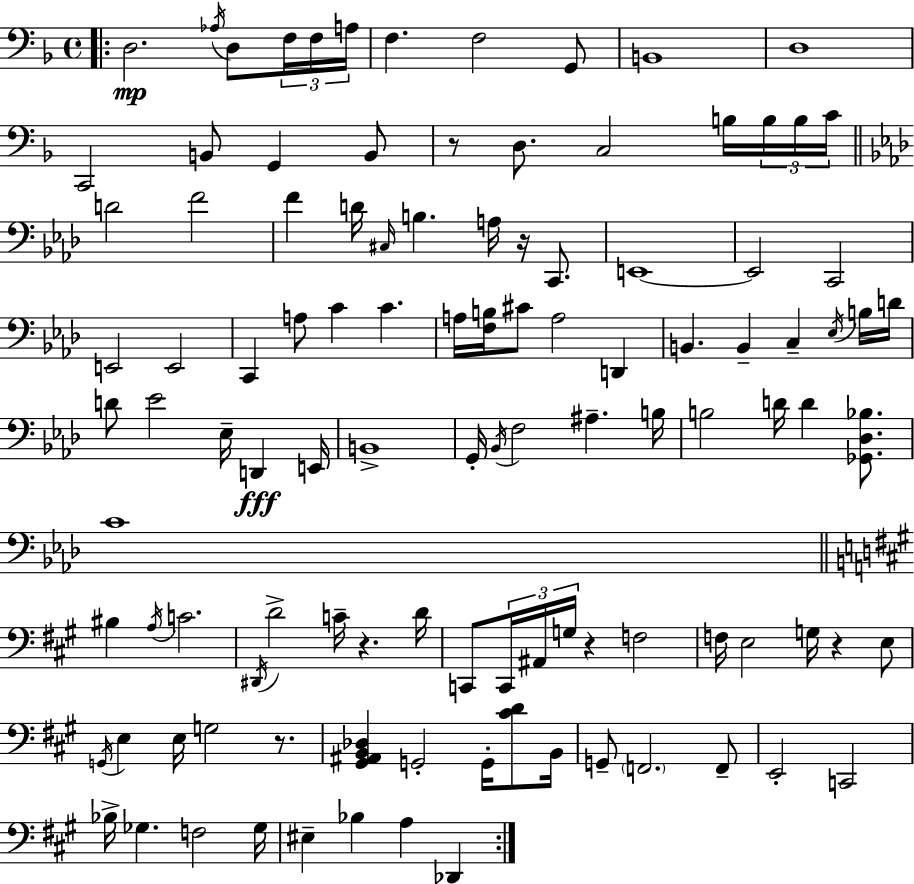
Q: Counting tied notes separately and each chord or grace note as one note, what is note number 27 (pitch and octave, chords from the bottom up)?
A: B3